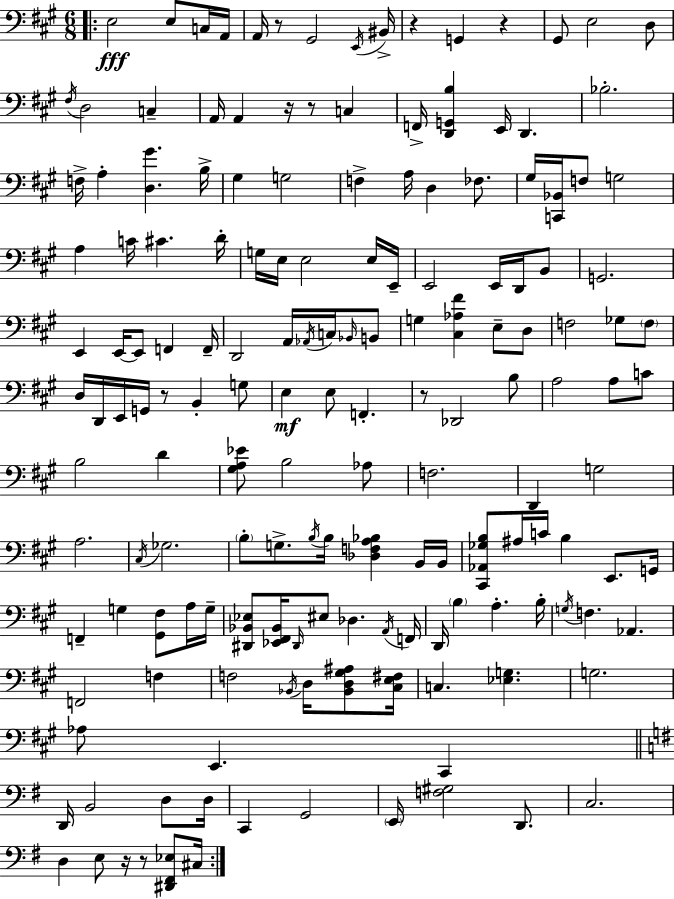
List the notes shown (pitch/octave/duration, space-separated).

E3/h E3/e C3/s A2/s A2/s R/e G#2/h {E2/s} B#2/s R/q G2/q R/q G#2/e E3/h D3/e {F#3/s} D3/h C3/q A2/s A2/q R/s R/e C3/q F2/s [D2,G2,B3]/q E2/s D2/q. Bb3/h. F3/s A3/q [D3,G#4]/q. B3/s G#3/q G3/h F3/q A3/s D3/q Fb3/e. G#3/s [C2,Bb2]/s F3/e G3/h A3/q C4/s C#4/q. D4/s G3/s E3/s E3/h E3/s E2/s E2/h E2/s D2/s B2/e G2/h. E2/q E2/s E2/e F2/q F2/s D2/h A2/s {Ab2/s} C3/s {Bb2/s} B2/e G3/q [C#3,Ab3,F#4]/q E3/e D3/e F3/h Gb3/e F3/e D3/s D2/s E2/s G2/s R/e B2/q G3/e E3/q E3/e F2/q. R/e Db2/h B3/e A3/h A3/e C4/e B3/h D4/q [G#3,A3,Eb4]/e B3/h Ab3/e F3/h. D2/q G3/h A3/h. {C#3/s} Gb3/h. B3/e G3/e. {B3/s} B3/s [Db3,F3,A3,Bb3]/q B2/s B2/s [C#2,Ab2,Gb3,B3]/e A#3/s C4/s B3/q E2/e. G2/s F2/q G3/q [G#2,F#3]/e A3/s G3/s [D#2,Bb2,Eb3]/e [Eb2,F#2,Bb2]/s {D#2/s} E#3/e Db3/q. {A2/s} F2/s D2/s B3/q A3/q. B3/s {G3/s} F3/q. Ab2/q. F2/h F3/q F3/h {Bb2/s} D3/s [Bb2,D3,G#3,A#3]/e [C#3,E3,F#3]/s C3/q. [Eb3,G3]/q. G3/h. Ab3/e E2/q. C#2/q D2/s B2/h D3/e D3/s C2/q G2/h E2/s [F3,G#3]/h D2/e. C3/h. D3/q E3/e R/s R/e [D#2,F#2,Eb3]/e C#3/s